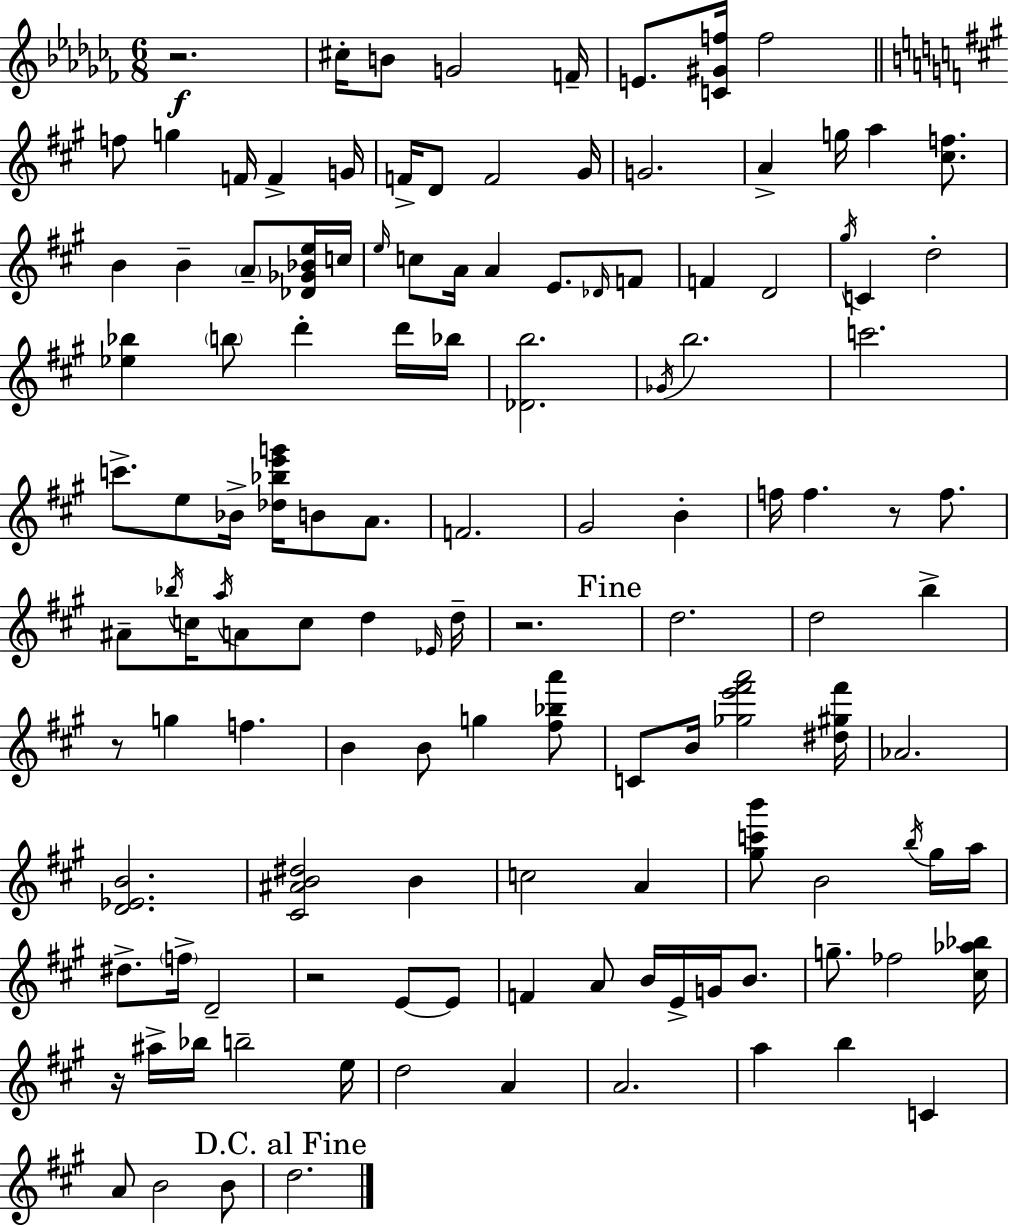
X:1
T:
M:6/8
L:1/8
K:Abm
!f!z6 | .^c/2 =B =G4 !tenuto!=F/2 | =E3/2 [=C^G=f]/2 =f4 ||
K:A
=f =g2 =F/2 !accent!=F2 =G/2 | !accent!=F/2 D =F4 G/2 | =G6 | !accent!A2 =g/2 a2 [c=f]3/2 |
B2 !tenuto!B2 !tenuto!A [_D_G_Be]/2 =c/2 | {e/2} =c A/2 A2 E3/2 {_D/2} =F | =F2 D4 | {/g/2} =C2 .d4 |
[_e_b]2 =b .d'2 d'/2 _b/2 | [_Db]6 | {/_G/2} b6 | =c'6 |
!accent!=c'3/2 e !accent!_B/2 [_d_be'=g']/2 =B A3/2 | =F6 | G4 .B2 | =f/2 =f3 z =f3/2 |
!tenuto!^A {/_b/2} =c/2 {/=a/2} =A =c d2 {_E/2} !tenuto!d/2 | z6 "^Fine"| d6 | d4 !accent!b2 |
z =g2 =f3 | B2 B =g2 [f_ba'] | =C B/2 [_ge'f'a']4 [^d^gf']/2 | _A6 |
[D_EB]6 | [C^AB^d]4 B2 | =c4 A2 | [g=c'b'] B4 {/b/2} g/2 a/2 |
!accent!^d3/2 !accent!=f/2 !tenuto!=D4 | z4 E- E | =F2 A B/2 !accent!E/2 =G/2 B3/2 | !tenuto!=g3/2 _f4 [c_a_b]/2 |
z/2 !accent!^a/2 _b/2 !tenuto!=b4 e/2 | d4 A2 | A6 | a2 b2 =C2 |
A B4 B | d6 "^D.C. al Fine"|]